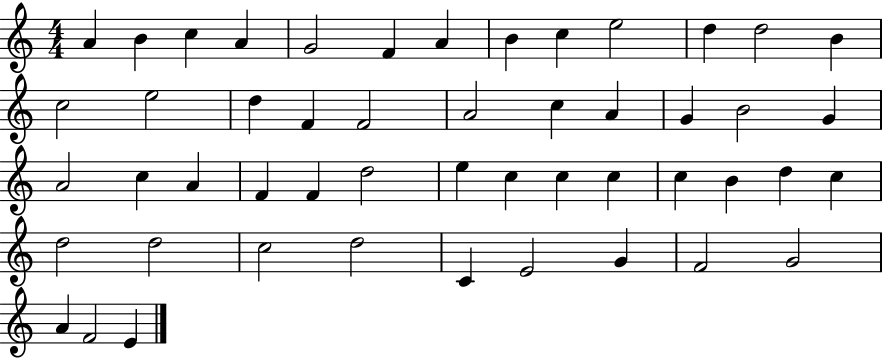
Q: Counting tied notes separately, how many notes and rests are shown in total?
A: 50